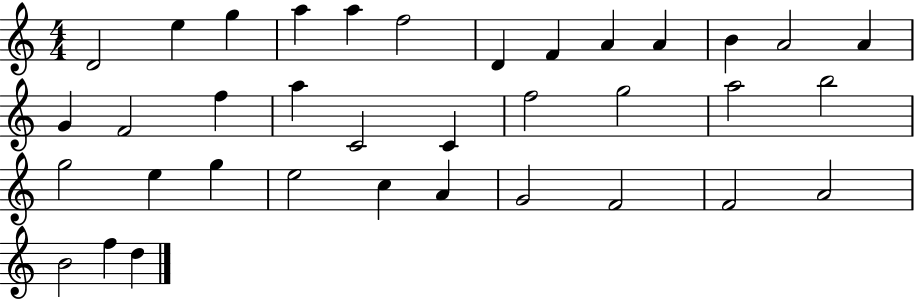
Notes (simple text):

D4/h E5/q G5/q A5/q A5/q F5/h D4/q F4/q A4/q A4/q B4/q A4/h A4/q G4/q F4/h F5/q A5/q C4/h C4/q F5/h G5/h A5/h B5/h G5/h E5/q G5/q E5/h C5/q A4/q G4/h F4/h F4/h A4/h B4/h F5/q D5/q